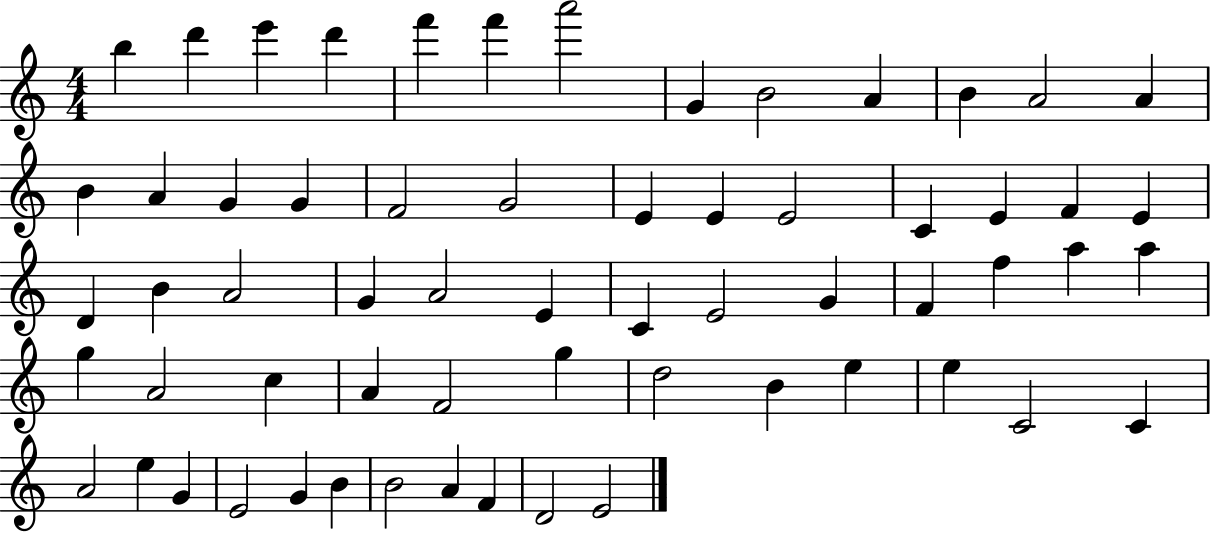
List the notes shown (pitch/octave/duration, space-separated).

B5/q D6/q E6/q D6/q F6/q F6/q A6/h G4/q B4/h A4/q B4/q A4/h A4/q B4/q A4/q G4/q G4/q F4/h G4/h E4/q E4/q E4/h C4/q E4/q F4/q E4/q D4/q B4/q A4/h G4/q A4/h E4/q C4/q E4/h G4/q F4/q F5/q A5/q A5/q G5/q A4/h C5/q A4/q F4/h G5/q D5/h B4/q E5/q E5/q C4/h C4/q A4/h E5/q G4/q E4/h G4/q B4/q B4/h A4/q F4/q D4/h E4/h